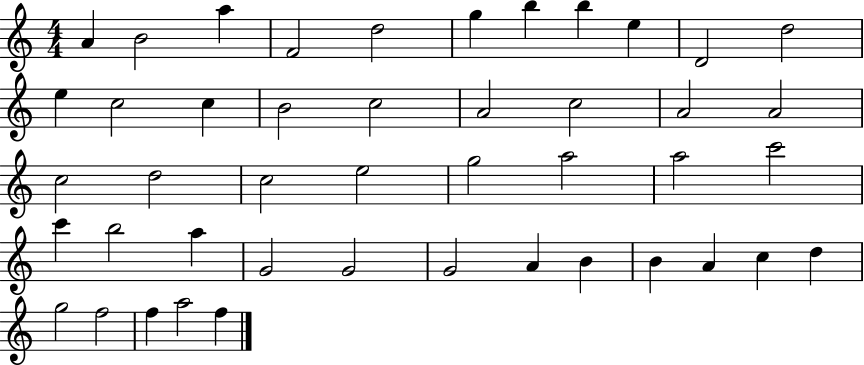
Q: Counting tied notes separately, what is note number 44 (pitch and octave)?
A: A5